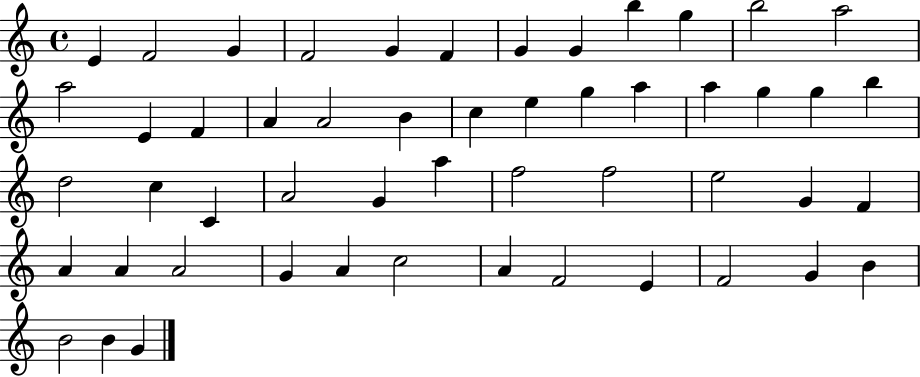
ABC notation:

X:1
T:
M:C
L:1/8
K:C
E2 F4 G2 | F4 G2 F2 | G2 G2 b2 g2 | b4 a4 |
a4 E2 F2 | A2 A4 B2 | c2 e2 g2 a2 | a2 g2 g2 b2 |
d4 c2 C2 | A4 G2 a2 | f4 f4 | e4 G2 F2 |
A2 A2 A4 | G2 A2 c4 | A2 F4 E2 | F4 G2 B2 |
B4 B2 G2 |]